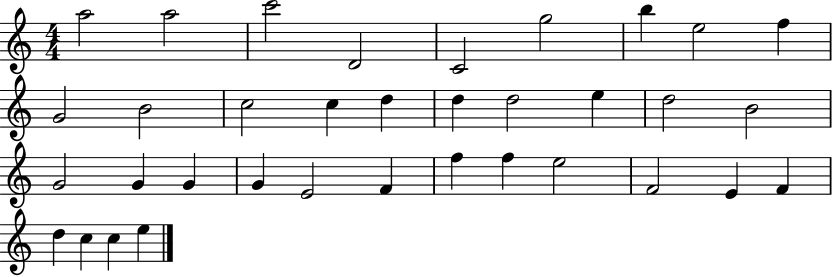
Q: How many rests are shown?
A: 0